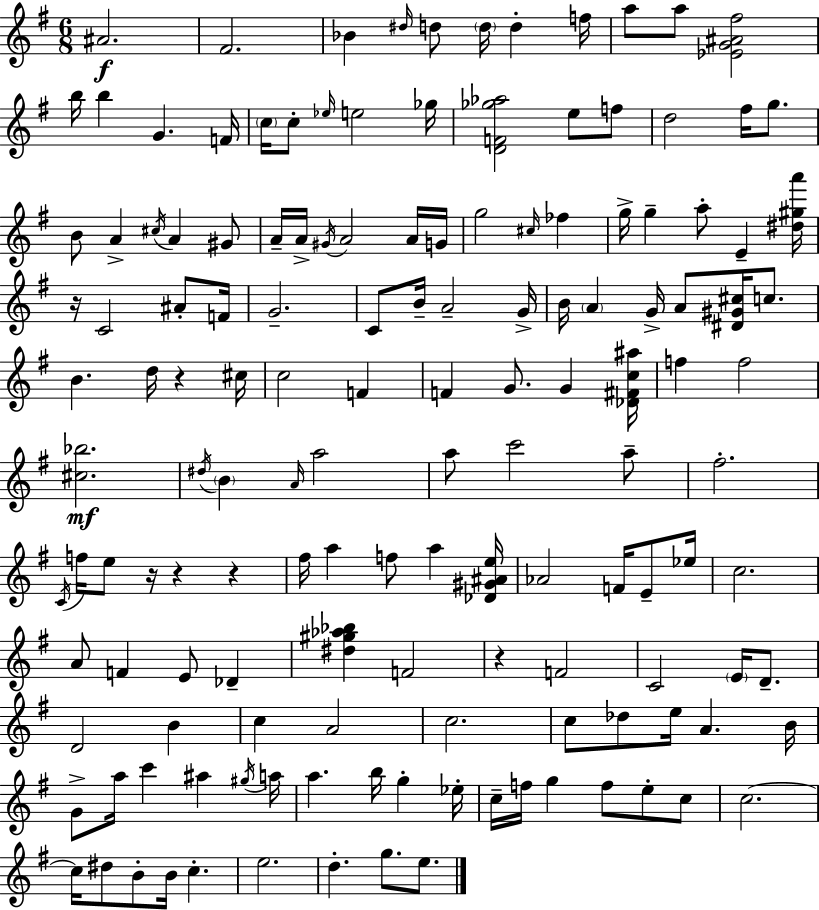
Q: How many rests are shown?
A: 6